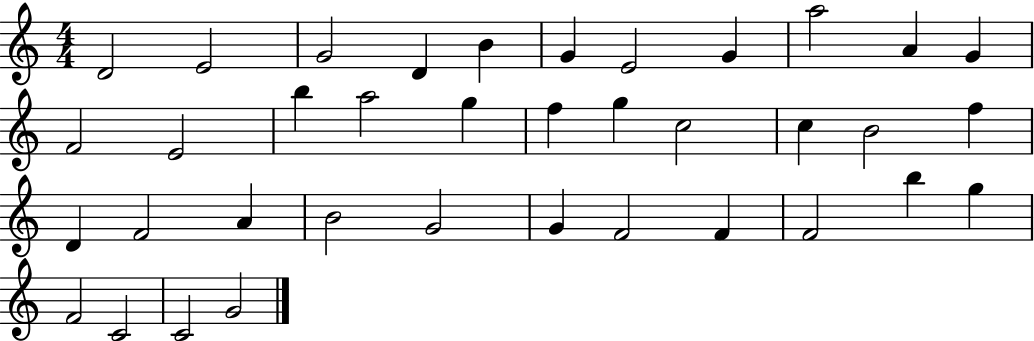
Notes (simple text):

D4/h E4/h G4/h D4/q B4/q G4/q E4/h G4/q A5/h A4/q G4/q F4/h E4/h B5/q A5/h G5/q F5/q G5/q C5/h C5/q B4/h F5/q D4/q F4/h A4/q B4/h G4/h G4/q F4/h F4/q F4/h B5/q G5/q F4/h C4/h C4/h G4/h